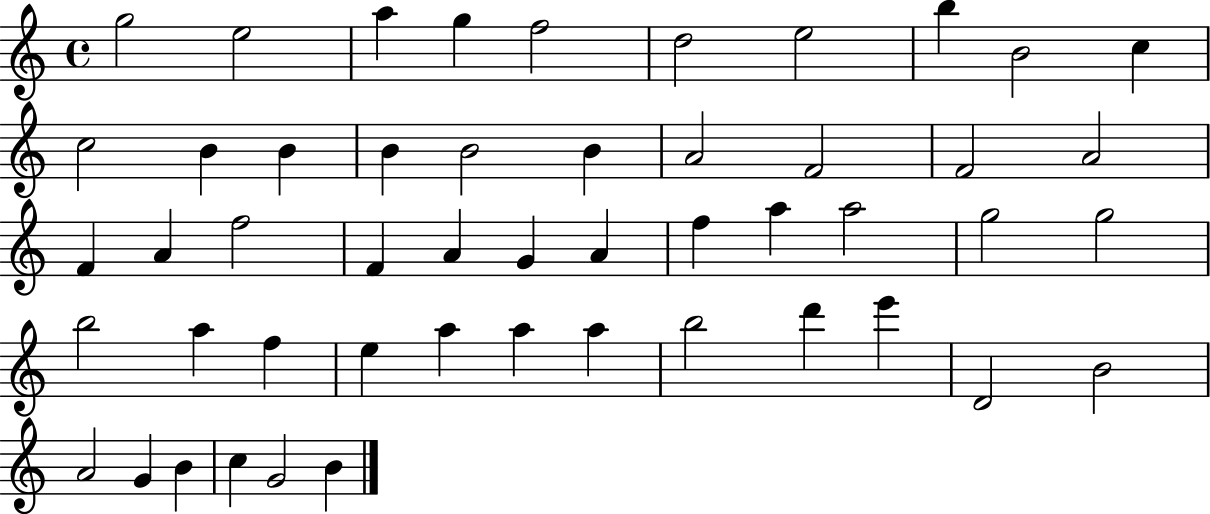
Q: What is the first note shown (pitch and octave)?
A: G5